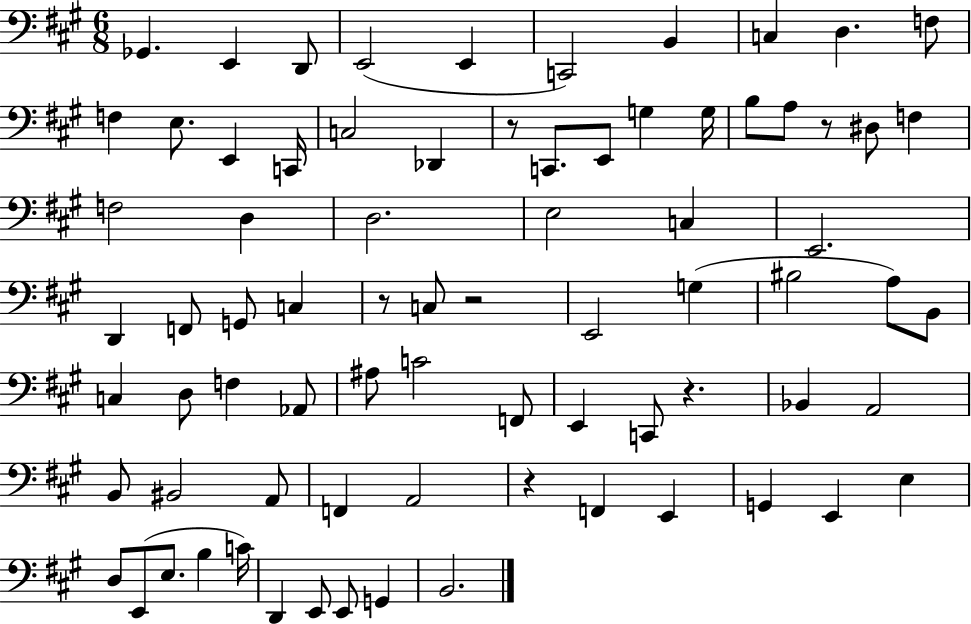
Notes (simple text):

Gb2/q. E2/q D2/e E2/h E2/q C2/h B2/q C3/q D3/q. F3/e F3/q E3/e. E2/q C2/s C3/h Db2/q R/e C2/e. E2/e G3/q G3/s B3/e A3/e R/e D#3/e F3/q F3/h D3/q D3/h. E3/h C3/q E2/h. D2/q F2/e G2/e C3/q R/e C3/e R/h E2/h G3/q B#3/h A3/e B2/e C3/q D3/e F3/q Ab2/e A#3/e C4/h F2/e E2/q C2/e R/q. Bb2/q A2/h B2/e B#2/h A2/e F2/q A2/h R/q F2/q E2/q G2/q E2/q E3/q D3/e E2/e E3/e. B3/q C4/s D2/q E2/e E2/e G2/q B2/h.